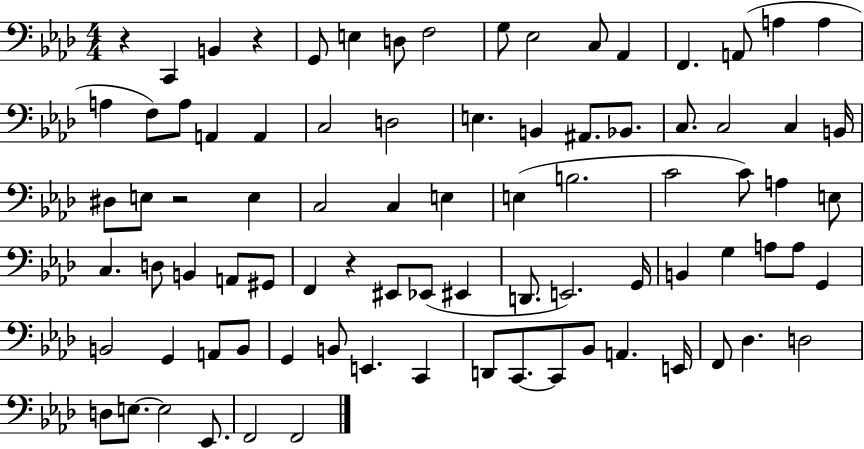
R/q C2/q B2/q R/q G2/e E3/q D3/e F3/h G3/e Eb3/h C3/e Ab2/q F2/q. A2/e A3/q A3/q A3/q F3/e A3/e A2/q A2/q C3/h D3/h E3/q. B2/q A#2/e. Bb2/e. C3/e. C3/h C3/q B2/s D#3/e E3/e R/h E3/q C3/h C3/q E3/q E3/q B3/h. C4/h C4/e A3/q E3/e C3/q. D3/e B2/q A2/e G#2/e F2/q R/q E#2/e Eb2/e E#2/q D2/e. E2/h. G2/s B2/q G3/q A3/e A3/e G2/q B2/h G2/q A2/e B2/e G2/q B2/e E2/q. C2/q D2/e C2/e. C2/e Bb2/e A2/q. E2/s F2/e Db3/q. D3/h D3/e E3/e. E3/h Eb2/e. F2/h F2/h